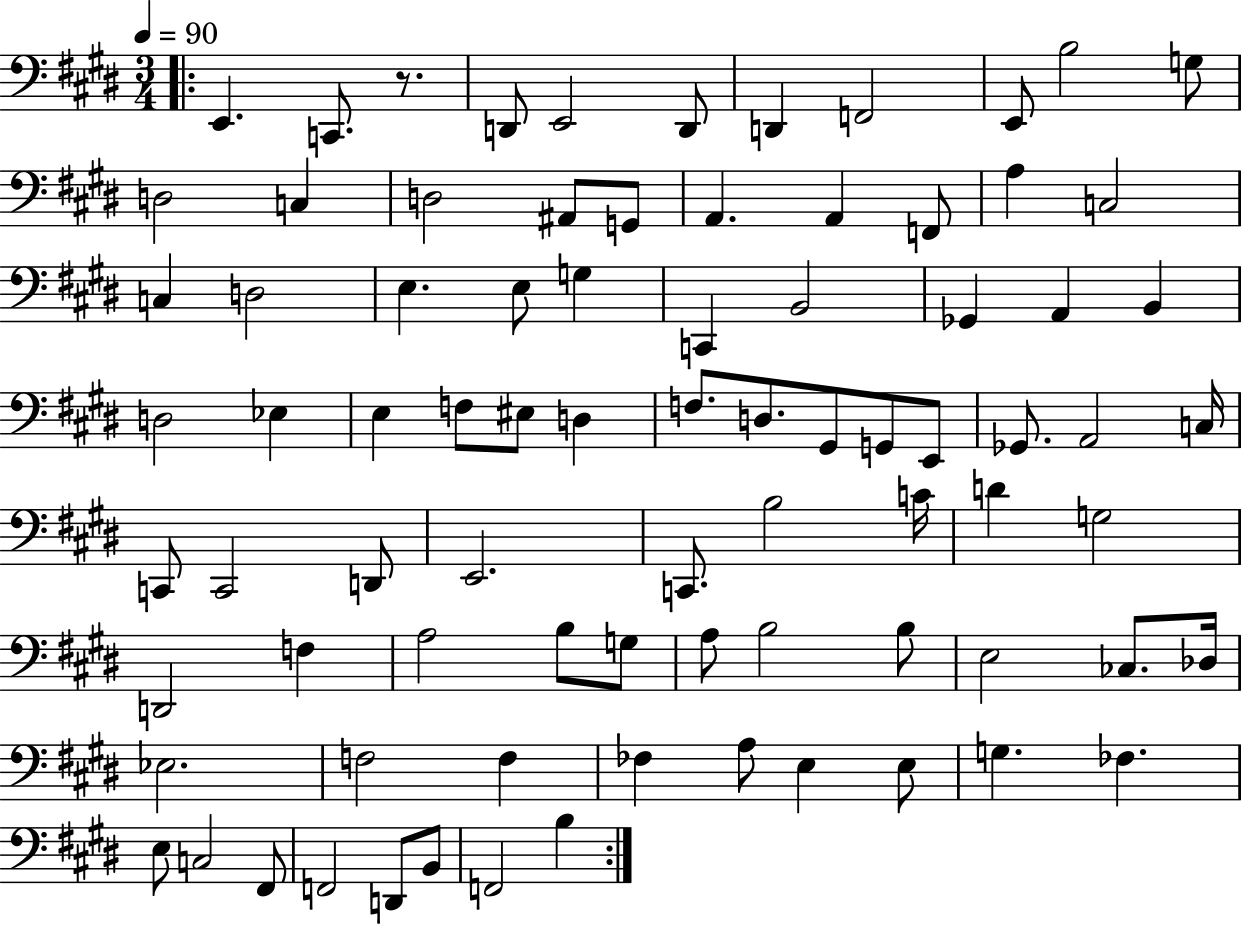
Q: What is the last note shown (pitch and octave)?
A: B3